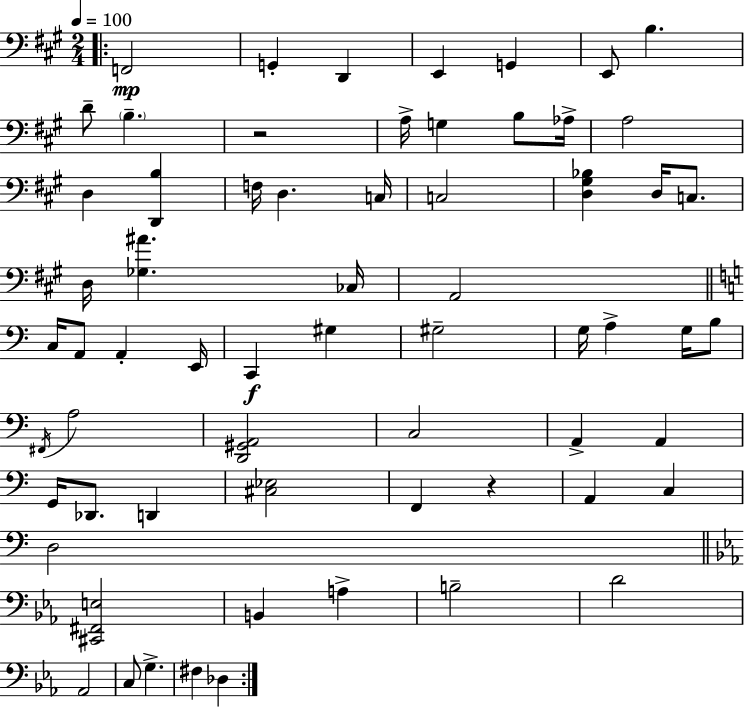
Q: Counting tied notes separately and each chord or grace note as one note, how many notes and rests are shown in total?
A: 64